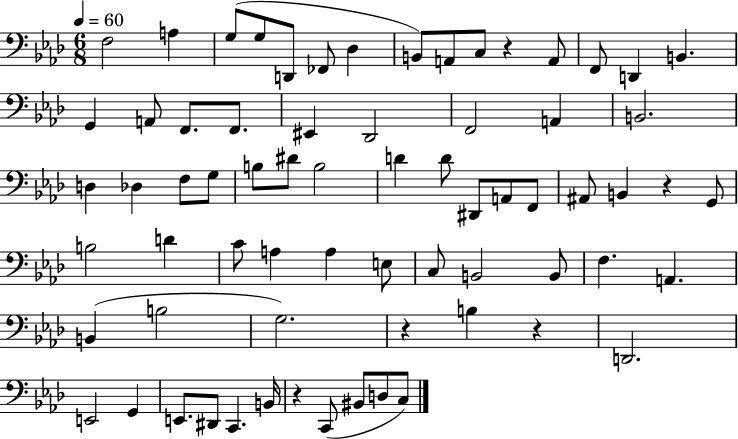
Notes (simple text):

F3/h A3/q G3/e G3/e D2/e Fb2/e Db3/q B2/e A2/e C3/e R/q A2/e F2/e D2/q B2/q. G2/q A2/e F2/e. F2/e. E#2/q Db2/h F2/h A2/q B2/h. D3/q Db3/q F3/e G3/e B3/e D#4/e B3/h D4/q D4/e D#2/e A2/e F2/e A#2/e B2/q R/q G2/e B3/h D4/q C4/e A3/q A3/q E3/e C3/e B2/h B2/e F3/q. A2/q. B2/q B3/h G3/h. R/q B3/q R/q D2/h. E2/h G2/q E2/e. D#2/e C2/q. B2/s R/q C2/e B#2/e D3/e C3/e